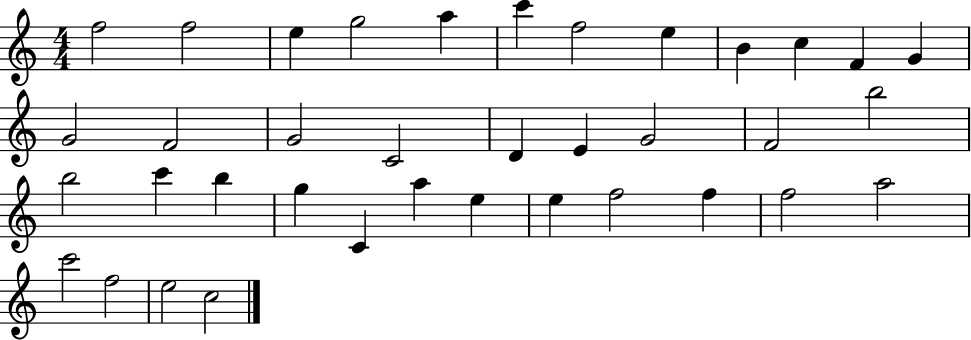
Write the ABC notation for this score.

X:1
T:
M:4/4
L:1/8
K:C
f4 f4 | e2 g4 a2 | c'2 f4 e2 | B2 c2 F2 G2 |
G4 F4 | G4 C4 | D2 E2 G4 | F4 b4 |
b4 c'2 b2 | g2 C2 a2 e2 | e2 f4 f2 | f4 a4 |
c'4 f4 | e4 c4 |]